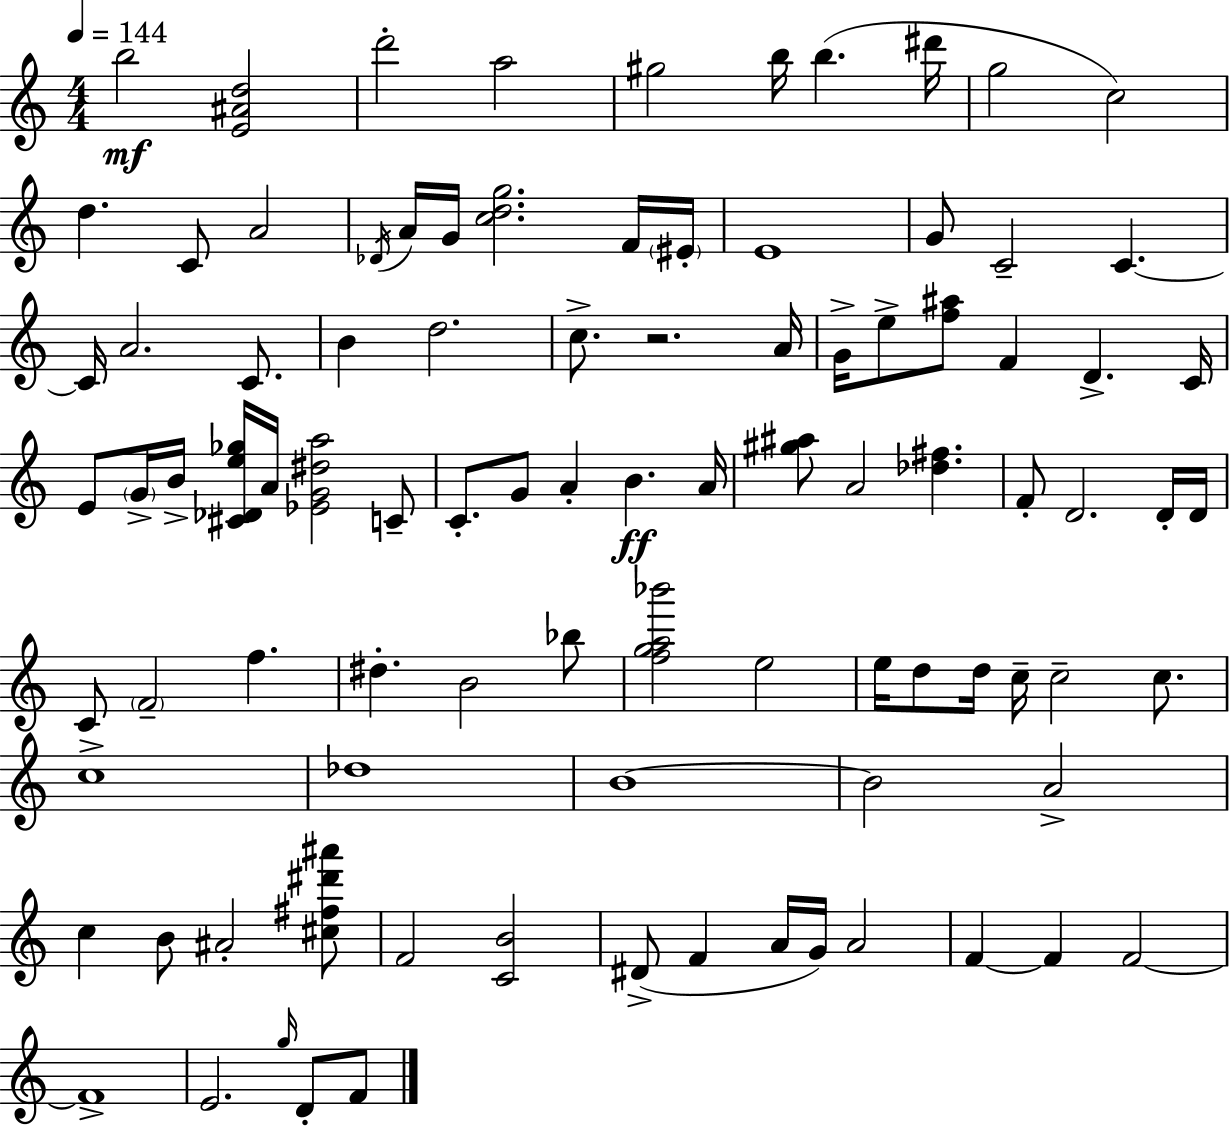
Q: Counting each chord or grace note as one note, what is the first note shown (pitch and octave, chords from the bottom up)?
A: B5